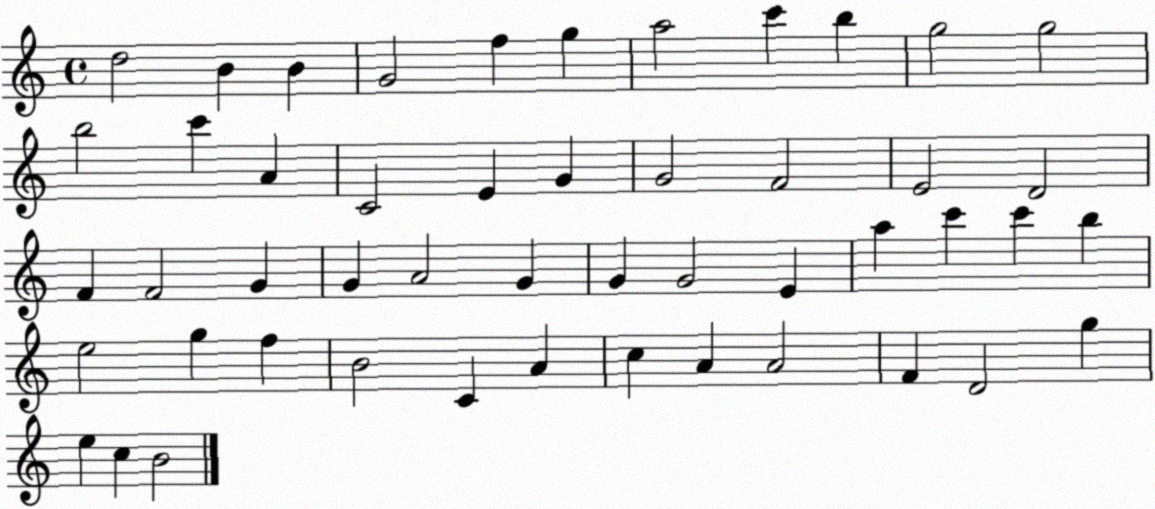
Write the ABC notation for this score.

X:1
T:
M:C
L:1/8
K:C
d4 B2 B2 | G4 f2 g2 | a4 c'2 b2 | g4 g4 |
b4 c'2 A2 | C4 E2 G2 | G4 F4 | E4 D4 |
F2 F4 G2 | G2 A4 G2 | G2 G4 E2 | a2 c'2 c'2 b2 |
e4 g2 f2 | B4 C2 A2 | c2 A2 A4 | F2 D4 g2 |
e2 c2 B4 |]